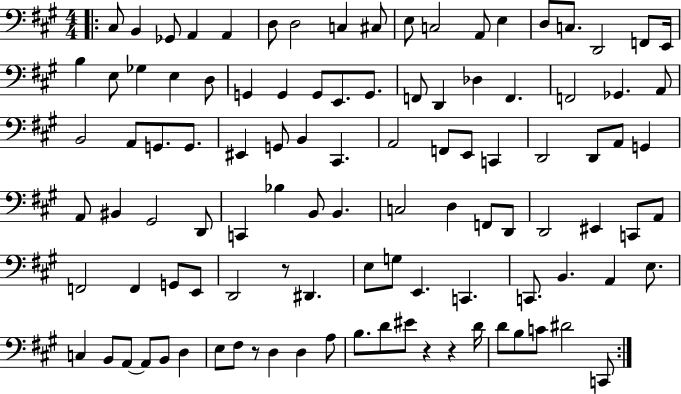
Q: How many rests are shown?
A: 4